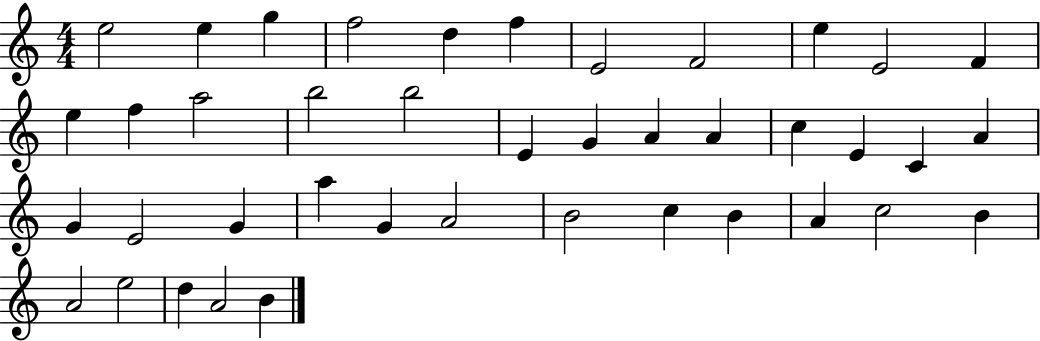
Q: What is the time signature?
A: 4/4